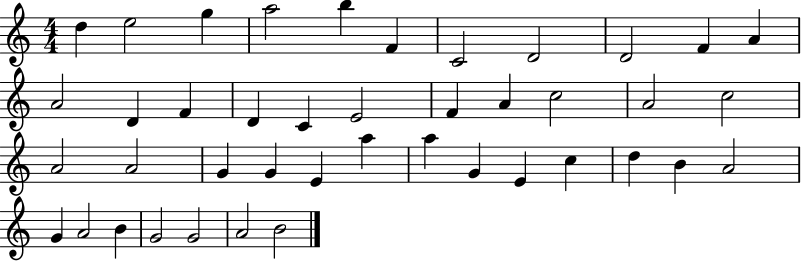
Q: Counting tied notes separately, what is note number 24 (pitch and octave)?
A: A4